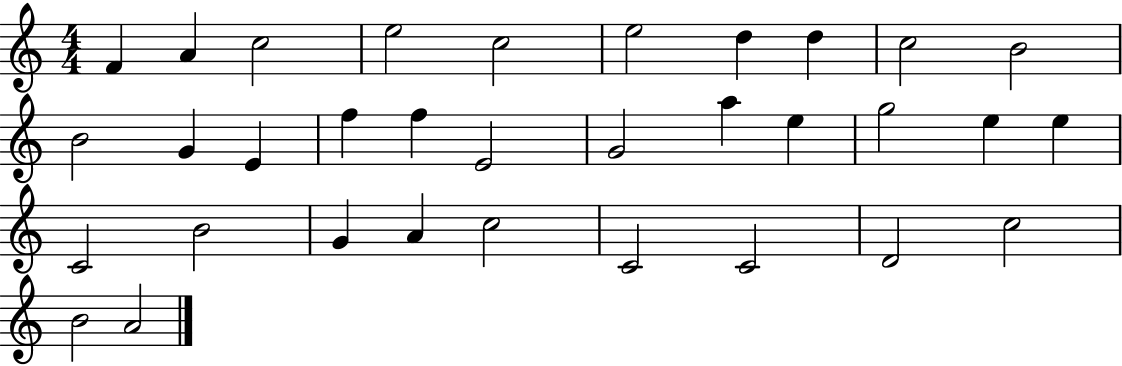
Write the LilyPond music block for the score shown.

{
  \clef treble
  \numericTimeSignature
  \time 4/4
  \key c \major
  f'4 a'4 c''2 | e''2 c''2 | e''2 d''4 d''4 | c''2 b'2 | \break b'2 g'4 e'4 | f''4 f''4 e'2 | g'2 a''4 e''4 | g''2 e''4 e''4 | \break c'2 b'2 | g'4 a'4 c''2 | c'2 c'2 | d'2 c''2 | \break b'2 a'2 | \bar "|."
}